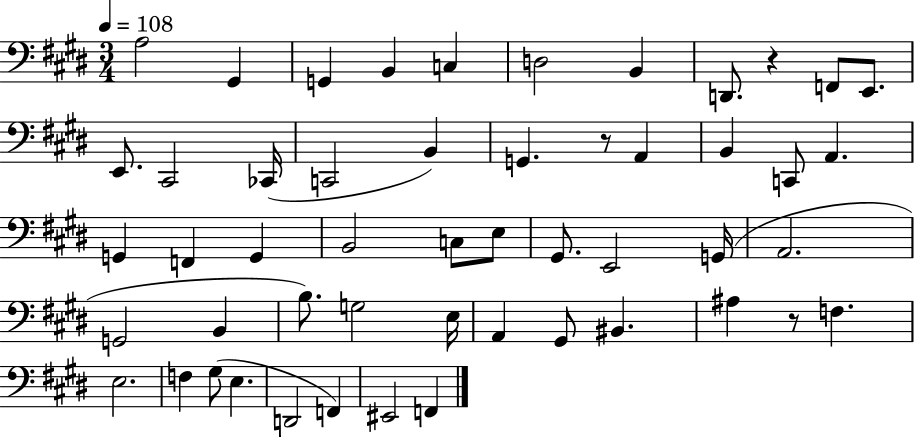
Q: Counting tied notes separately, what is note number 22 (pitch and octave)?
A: F2